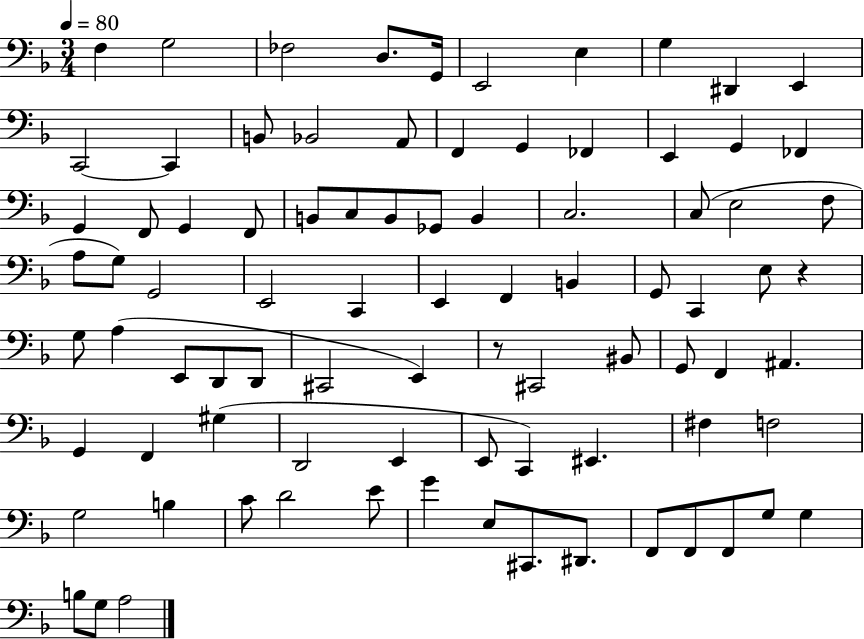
{
  \clef bass
  \numericTimeSignature
  \time 3/4
  \key f \major
  \tempo 4 = 80
  f4 g2 | fes2 d8. g,16 | e,2 e4 | g4 dis,4 e,4 | \break c,2~ c,4 | b,8 bes,2 a,8 | f,4 g,4 fes,4 | e,4 g,4 fes,4 | \break g,4 f,8 g,4 f,8 | b,8 c8 b,8 ges,8 b,4 | c2. | c8( e2 f8 | \break a8 g8) g,2 | e,2 c,4 | e,4 f,4 b,4 | g,8 c,4 e8 r4 | \break g8 a4( e,8 d,8 d,8 | cis,2 e,4) | r8 cis,2 bis,8 | g,8 f,4 ais,4. | \break g,4 f,4 gis4( | d,2 e,4 | e,8 c,4) eis,4. | fis4 f2 | \break g2 b4 | c'8 d'2 e'8 | g'4 e8 cis,8. dis,8. | f,8 f,8 f,8 g8 g4 | \break b8 g8 a2 | \bar "|."
}